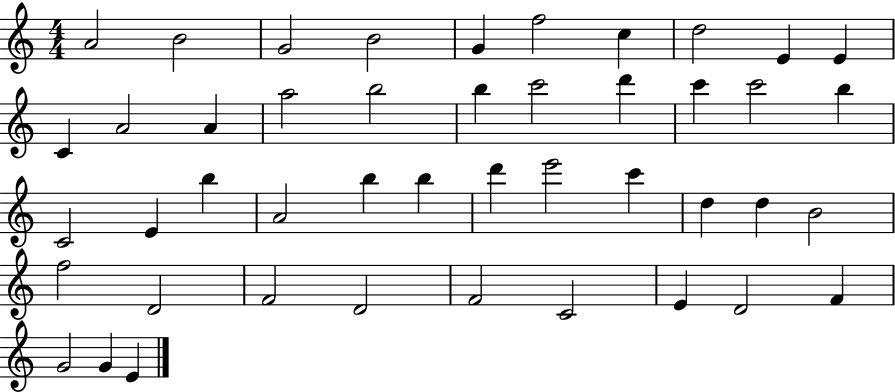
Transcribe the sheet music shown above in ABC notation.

X:1
T:
M:4/4
L:1/8
K:C
A4 B4 | G4 B4 | G2 f4 c2 | d4 E2 E2 |
C2 A4 A2 | a4 b4 | b2 c'4 d'2 | c'2 c'4 b2 |
C4 E2 b2 | A4 b2 b2 | d'2 e'4 c'2 | d2 d2 B4 |
f4 D4 | F4 D4 | F4 C4 | E2 D4 F2 |
G4 G2 E2 |]